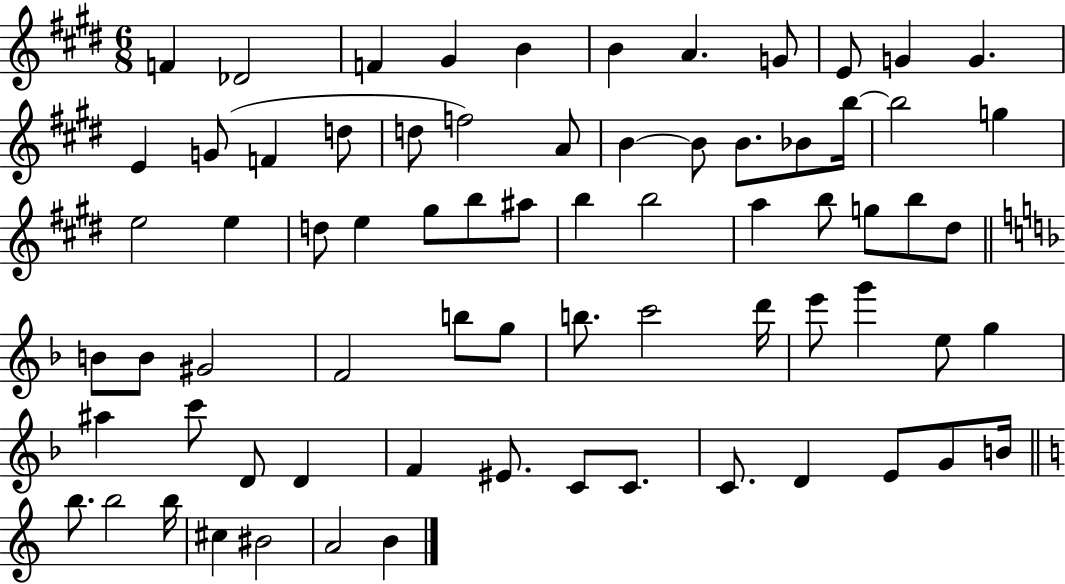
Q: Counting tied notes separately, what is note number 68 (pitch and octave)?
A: B5